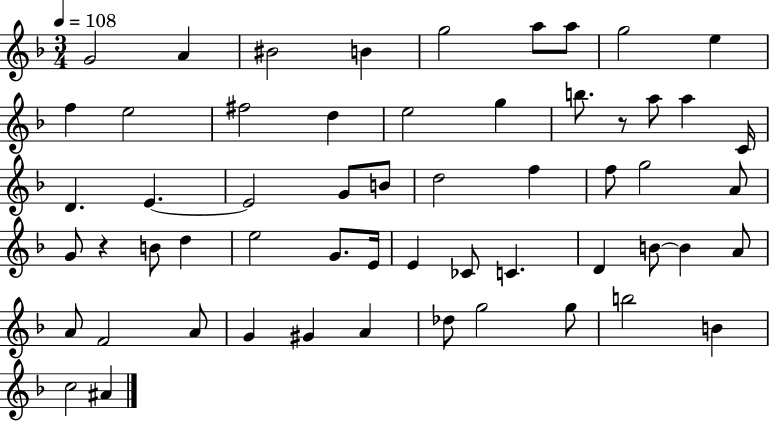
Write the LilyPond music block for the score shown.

{
  \clef treble
  \numericTimeSignature
  \time 3/4
  \key f \major
  \tempo 4 = 108
  g'2 a'4 | bis'2 b'4 | g''2 a''8 a''8 | g''2 e''4 | \break f''4 e''2 | fis''2 d''4 | e''2 g''4 | b''8. r8 a''8 a''4 c'16 | \break d'4. e'4.~ | e'2 g'8 b'8 | d''2 f''4 | f''8 g''2 a'8 | \break g'8 r4 b'8 d''4 | e''2 g'8. e'16 | e'4 ces'8 c'4. | d'4 b'8~ b'4 a'8 | \break a'8 f'2 a'8 | g'4 gis'4 a'4 | des''8 g''2 g''8 | b''2 b'4 | \break c''2 ais'4 | \bar "|."
}